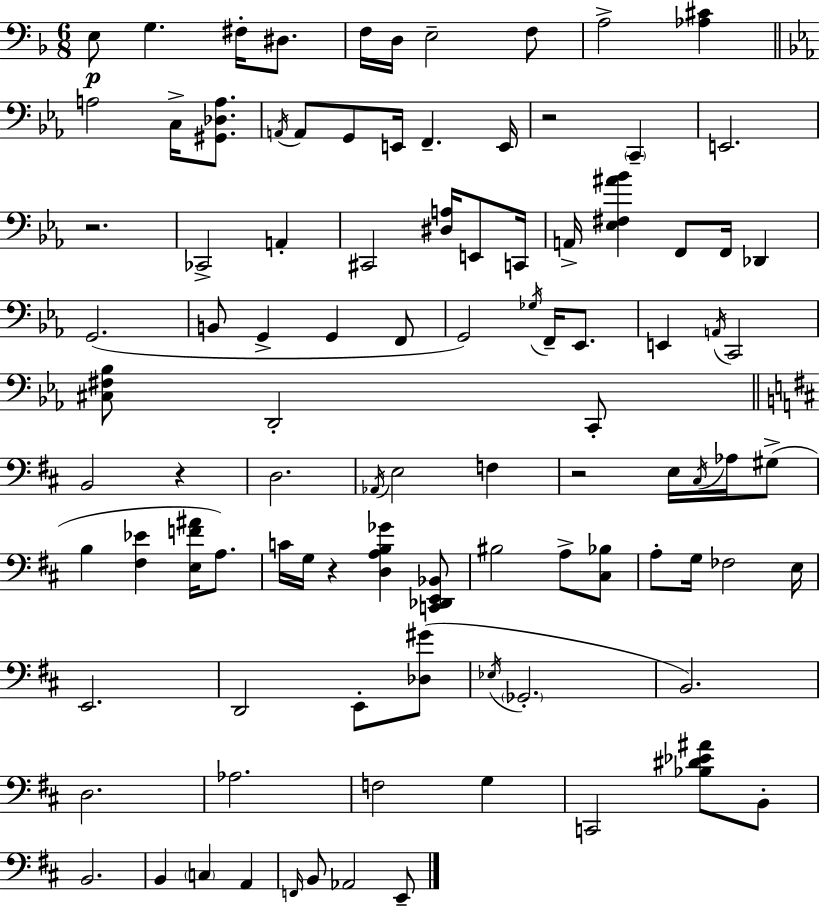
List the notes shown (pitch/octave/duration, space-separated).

E3/e G3/q. F#3/s D#3/e. F3/s D3/s E3/h F3/e A3/h [Ab3,C#4]/q A3/h C3/s [G#2,Db3,A3]/e. {A2/s} A2/e G2/e E2/s F2/q. E2/s R/h C2/q E2/h. R/h. Cb2/h A2/q C#2/h [D#3,A3]/s E2/e C2/s A2/s [Eb3,F#3,A#4,Bb4]/q F2/e F2/s Db2/q G2/h. B2/e G2/q G2/q F2/e G2/h {Gb3/s} F2/s Eb2/e. E2/q {A2/s} C2/h [C#3,F#3,Bb3]/e D2/h C2/e B2/h R/q D3/h. {Ab2/s} E3/h F3/q R/h E3/s {C#3/s} Ab3/s G#3/e B3/q [F#3,Eb4]/q [E3,F4,A#4]/s A3/e. C4/s G3/s R/q [D3,A3,B3,Gb4]/q [C2,Db2,E2,Bb2]/e B#3/h A3/e [C#3,Bb3]/e A3/e G3/s Fb3/h E3/s E2/h. D2/h E2/e [Db3,G#4]/e {Eb3/s} Gb2/h. B2/h. D3/h. Ab3/h. F3/h G3/q C2/h [Bb3,D#4,Eb4,A#4]/e B2/e B2/h. B2/q C3/q A2/q {F2/s} B2/e Ab2/h E2/e